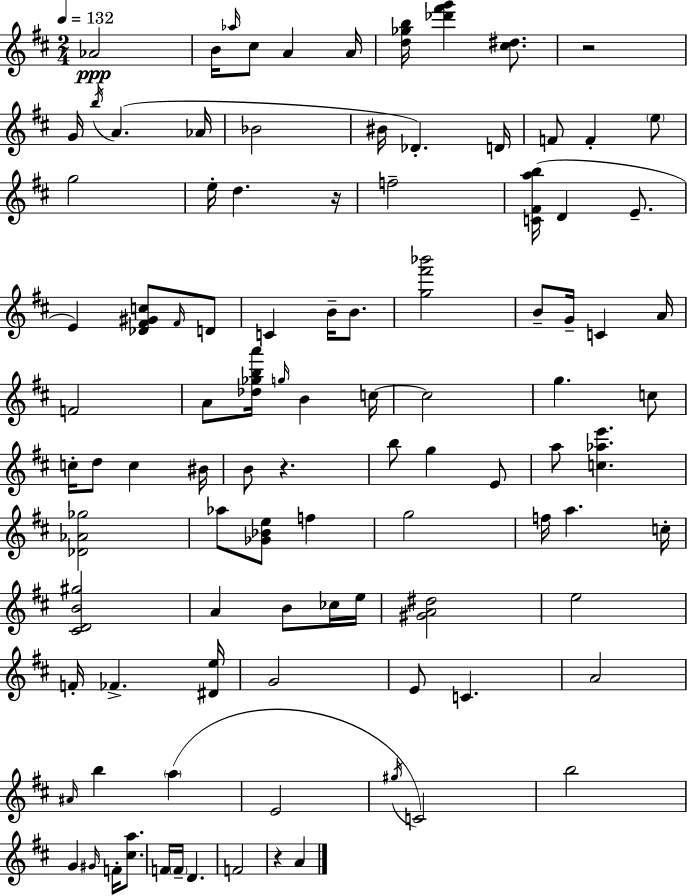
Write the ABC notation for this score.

X:1
T:
M:2/4
L:1/8
Q:1/4=132
K:D
!ppp!_A4 | B/2 {_a/2} c =A2 =A/2 | [d_gb]/2 [_d'f'=g']2 [c^d]3/2 | z4 |
G/2 {/b/2} (A3 _A/2 | _B4 | ^B/2 ._D3) =D/2 | =F .=F2 e |
g4 | .e/2 d3 z/2 | !tenuto!=f4 | ([=CFab]/2 D2 !tenuto!E3/2 |
E2) [_DF^G=c] {F/2} =D | =C2 !tenuto!B/2 B3/2 | [gf'_b']4 | !tenuto!B !tenuto!G/2 =C2 A/2 |
=F4 | A [_d_gba']/2 {=g/2} B2 =c/2- | =c4 | g3 =c |
.=c/2 d =c2 ^B/2 | B z3 | b g2 E | a [=c_ae']3 |
[_D_A_g]4 | _a [_G_Be] =f2 | g4 | =f/2 a3 .=c/2 |
[CDB^g]4 | A2 B _c/2 e/2 | [^GA^d]4 | e4 |
.=F/2 !accent!_F3 [^De]/2 | G4 | E =C3 | A4 |
{^A/2} b2 (=a2 | E4 | {/^g/2} =C4) | b4 |
G2 {^G/2} .=F/2 [ca]3/2 | =F/2 !tenuto!=F/2 D3 | =F4 | z2 A2 |]